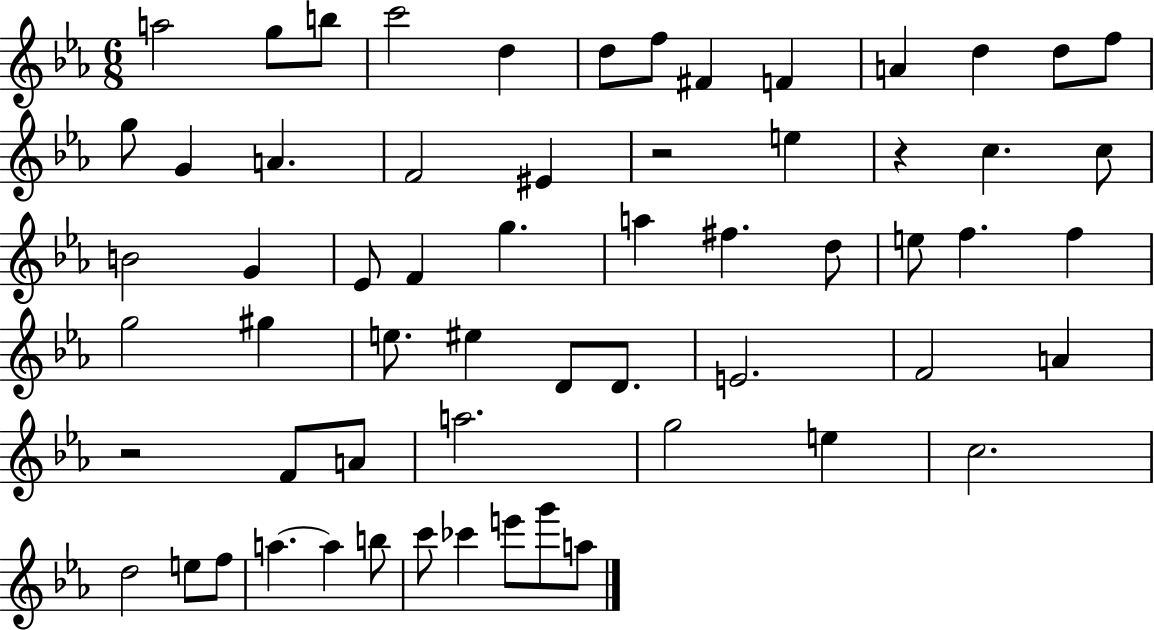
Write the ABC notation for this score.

X:1
T:
M:6/8
L:1/8
K:Eb
=a4 g =b | c'4 d2 | d f ^F2 =F2 | =A2 d2 d f |
g G2 =A3 | F4 ^E2 | z4 =e2 | z2 c3 c |
=B4 G2 | E F2 g3 | =a2 ^f3 d | =e f3 f2 |
g4 ^g2 | =e3/2 ^e2 D D3/2 | =E6 | F4 =A2 |
z4 F =A | =a6 | g4 =e2 | c6 |
d4 =e f | =a3- =a2 =b | c' _c'2 =e' g' =a |]